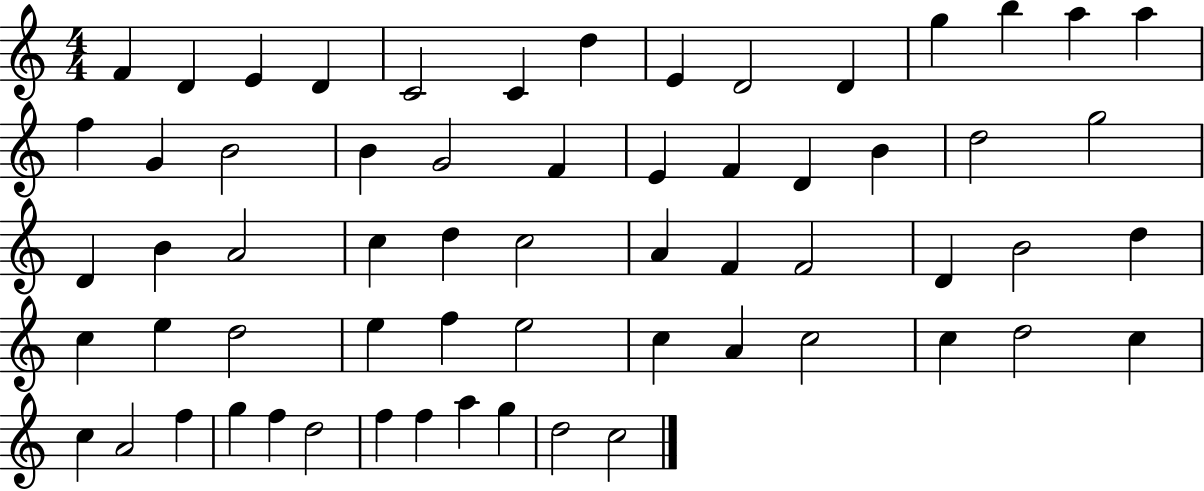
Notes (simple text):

F4/q D4/q E4/q D4/q C4/h C4/q D5/q E4/q D4/h D4/q G5/q B5/q A5/q A5/q F5/q G4/q B4/h B4/q G4/h F4/q E4/q F4/q D4/q B4/q D5/h G5/h D4/q B4/q A4/h C5/q D5/q C5/h A4/q F4/q F4/h D4/q B4/h D5/q C5/q E5/q D5/h E5/q F5/q E5/h C5/q A4/q C5/h C5/q D5/h C5/q C5/q A4/h F5/q G5/q F5/q D5/h F5/q F5/q A5/q G5/q D5/h C5/h